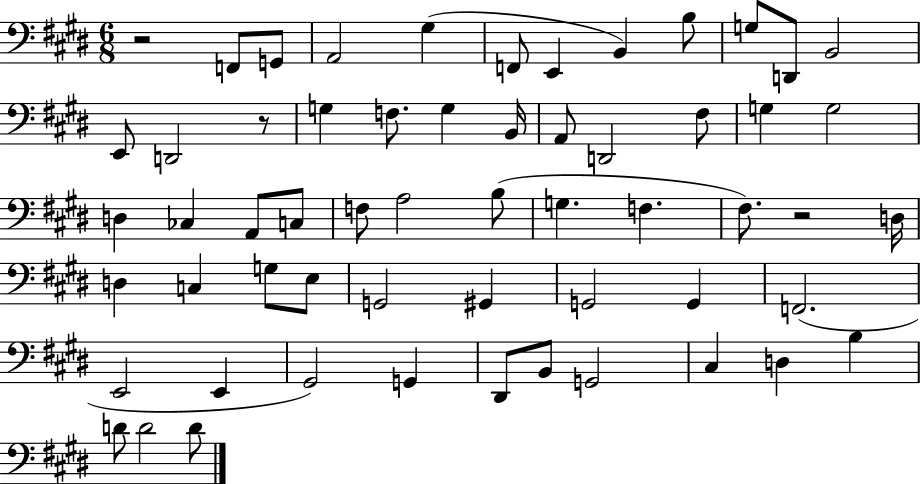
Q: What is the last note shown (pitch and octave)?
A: D4